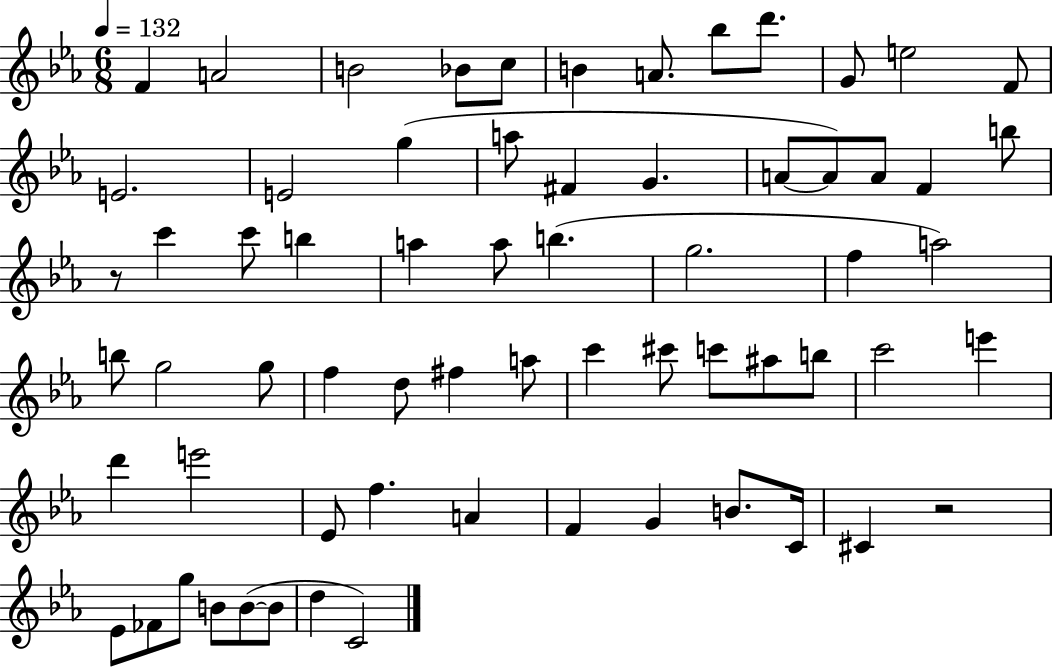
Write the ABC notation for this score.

X:1
T:
M:6/8
L:1/8
Q:1/4=132
K:Eb
F2 =A4 | =B4 _B c | =B2 =A3/2 _b d'3/2 | G =e4 F |
=E6 | =E4 (g2 | =a ^F2 G3 | =A- =A) =A F2 =b |
z c'2 c' =b2 | =a2 =a (=b3 | g6 | f2 =a4) |
=b g4 g | f2 d ^f2 =a | c'2 ^c' =c' ^a =b | c'4 =e'2 |
d'2 =e'4 | E f3 =A2 | F2 G2 =B3/2 C/2 | ^C2 z4 |
E _F g =B (=B- =B | d2 C4) |]